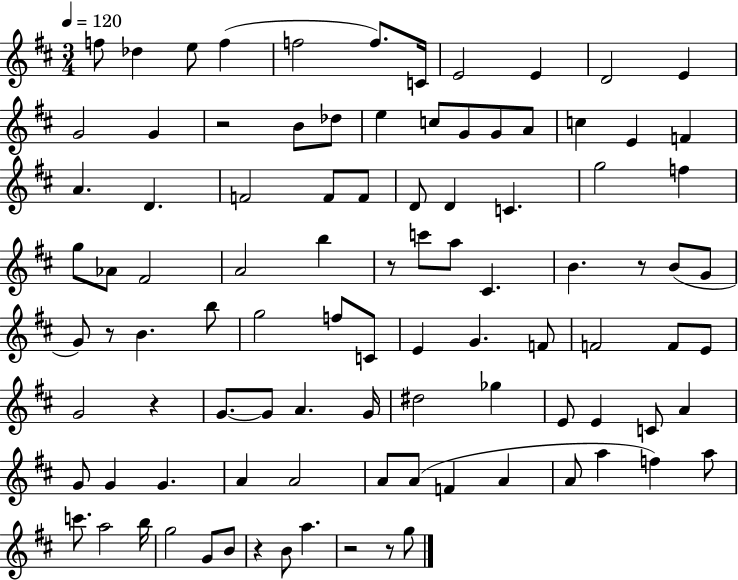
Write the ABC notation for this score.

X:1
T:
M:3/4
L:1/8
Q:1/4=120
K:D
=f _d2 e (=f2 | =f4 =f3/2) =C/2 | E4 E2 | D4 E2 |
G4 G2 | z4 B _d | e2 =c G G A | =c2 E2 =F2 |
A3 D3 | =F4 =F =F | D D2 =C3 | g4 =f2 |
g _A F4 | A4 b2 | z =c' a ^C3 | B3 z (B G |
G) z B3 b | g4 =f =C | E2 G3 =F | =F4 =F E |
G4 z2 | G3/2- G A3 G/2 | ^d4 _g2 | E E2 =C A2 |
G G2 G3 | A2 A4 | A (A =F2 A2 | A a2 =f2) a |
=c'3/2 a4 b/2 | g4 G B | z2 B a3 | z4 z g |]